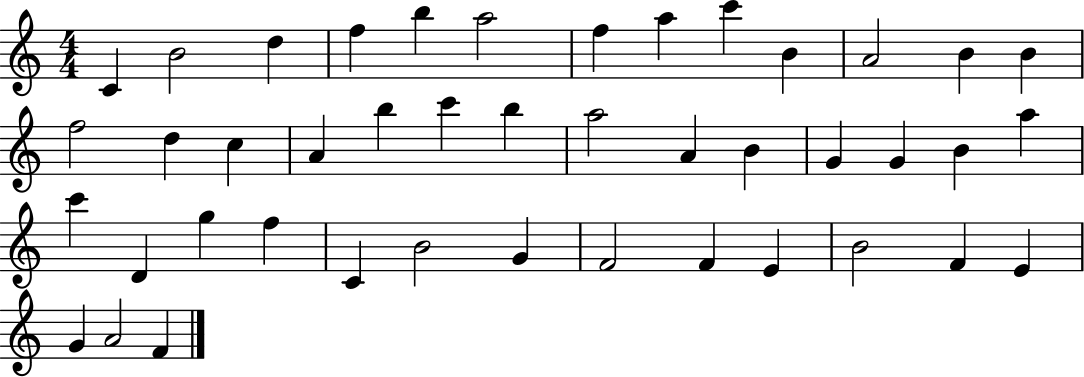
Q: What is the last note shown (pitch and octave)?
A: F4